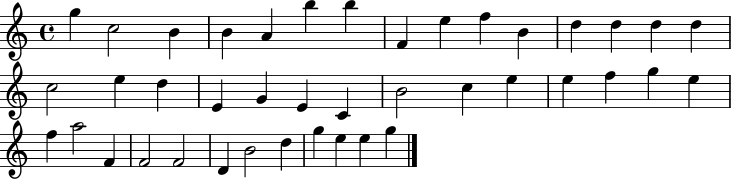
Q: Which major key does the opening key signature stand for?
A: C major